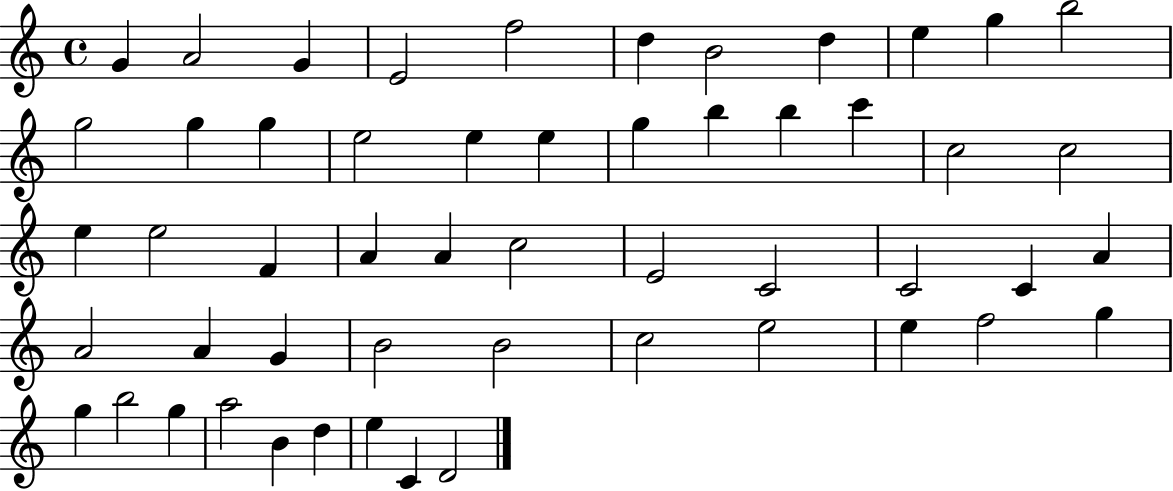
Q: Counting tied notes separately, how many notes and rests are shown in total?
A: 53